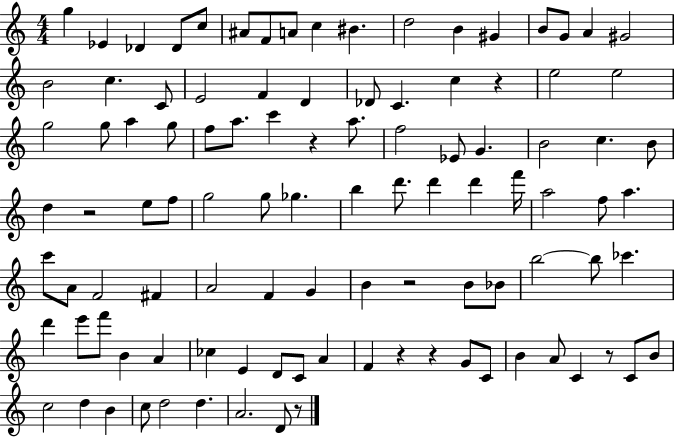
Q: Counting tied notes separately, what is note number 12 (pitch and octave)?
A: B4